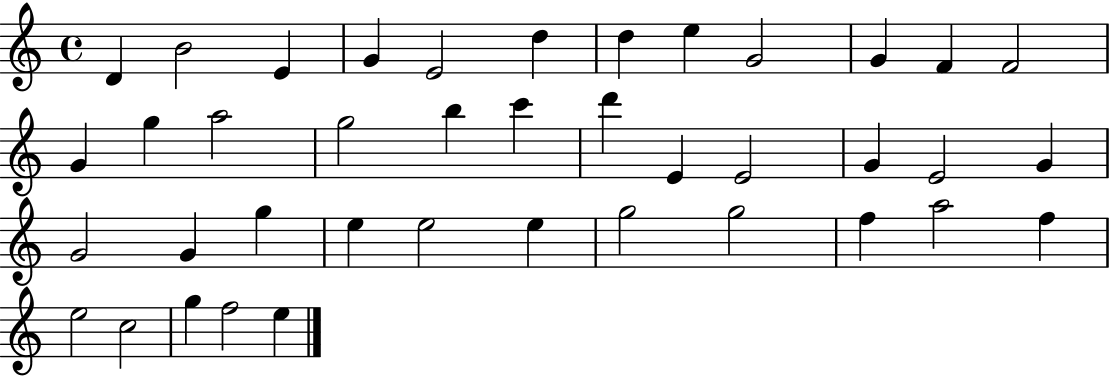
X:1
T:
M:C
L:1/8
K:C
D2 B4 E2 | G2 E4 d2 | d2 e2 G4 | G2 F2 F4 |
G2 g2 a4 | g4 b2 c'2 | d'2 E2 E4 | G2 E4 G2 |
G4 G2 g2 | e2 e4 e2 | g4 g4 | f2 a4 f2 |
e4 c4 | g2 f4 e2 |]